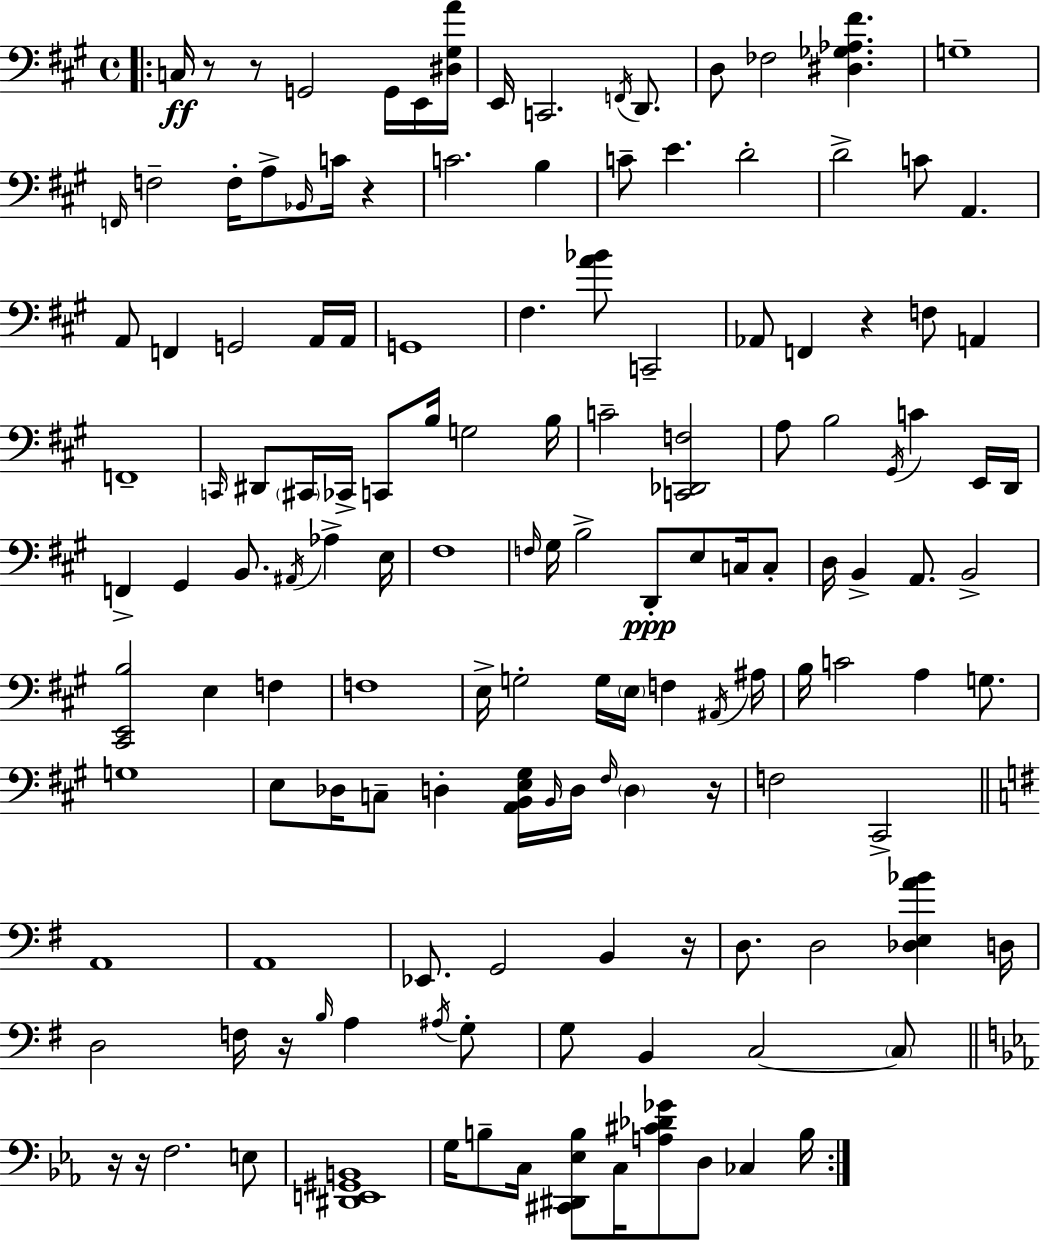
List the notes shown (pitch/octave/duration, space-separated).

C3/s R/e R/e G2/h G2/s E2/s [D#3,G#3,A4]/s E2/s C2/h. {F2/s} D2/e. D3/e Fb3/h [D#3,Gb3,Ab3,F#4]/q. G3/w {F2/s} F3/h F3/s A3/e {Bb2/s} C4/s R/q C4/h. B3/q C4/e E4/q. D4/h D4/h C4/e A2/q. A2/e F2/q G2/h A2/s A2/s G2/w F#3/q. [A4,Bb4]/e C2/h Ab2/e F2/q R/q F3/e A2/q F2/w {C2/s} D#2/e C#2/s Cb2/s C2/e B3/s G3/h B3/s C4/h [C2,Db2,F3]/h A3/e B3/h {G#2/s} C4/q E2/s D2/s F2/q G#2/q B2/e. {A#2/s} Ab3/q E3/s F#3/w {F3/s} G#3/s B3/h D2/e E3/e C3/s C3/e D3/s B2/q A2/e. B2/h [C#2,E2,B3]/h E3/q F3/q F3/w E3/s G3/h G3/s E3/s F3/q {A#2/s} A#3/s B3/s C4/h A3/q G3/e. G3/w E3/e Db3/s C3/e D3/q [A2,B2,E3,G#3]/s {B2/s} D3/s {F#3/s} D3/q R/s F3/h C#2/h A2/w A2/w Eb2/e. G2/h B2/q R/s D3/e. D3/h [Db3,E3,A4,Bb4]/q D3/s D3/h F3/s R/s {B3/s} A3/q {A#3/s} G3/e G3/e B2/q C3/h C3/e R/s R/s F3/h. E3/e [D#2,E2,G#2,B2]/w G3/s B3/e C3/s [C#2,D#2,Eb3,B3]/e C3/s [A3,C#4,Db4,Gb4]/e D3/e Cb3/q B3/s